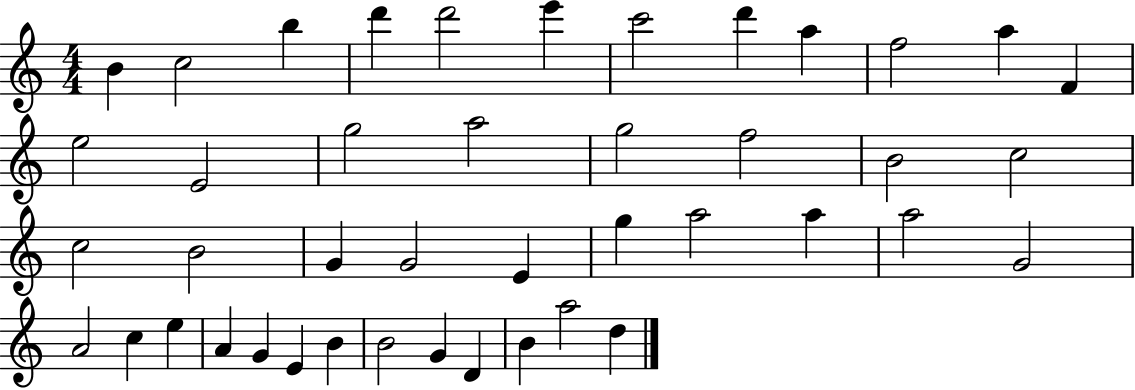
B4/q C5/h B5/q D6/q D6/h E6/q C6/h D6/q A5/q F5/h A5/q F4/q E5/h E4/h G5/h A5/h G5/h F5/h B4/h C5/h C5/h B4/h G4/q G4/h E4/q G5/q A5/h A5/q A5/h G4/h A4/h C5/q E5/q A4/q G4/q E4/q B4/q B4/h G4/q D4/q B4/q A5/h D5/q